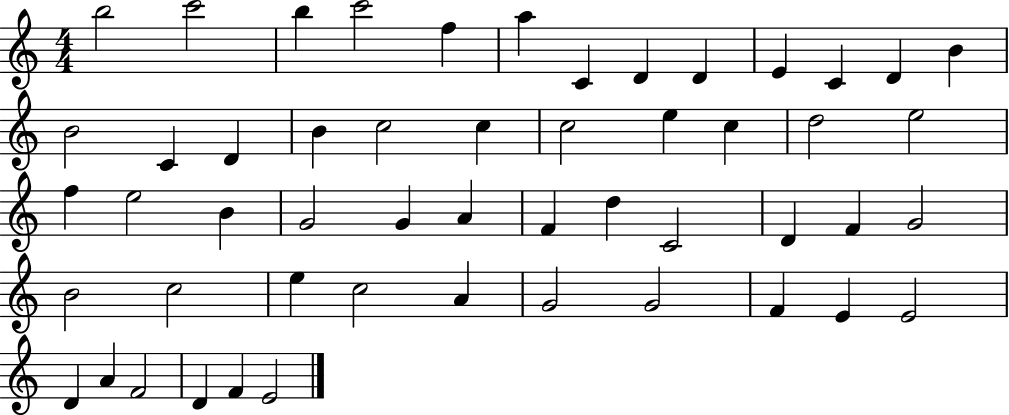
{
  \clef treble
  \numericTimeSignature
  \time 4/4
  \key c \major
  b''2 c'''2 | b''4 c'''2 f''4 | a''4 c'4 d'4 d'4 | e'4 c'4 d'4 b'4 | \break b'2 c'4 d'4 | b'4 c''2 c''4 | c''2 e''4 c''4 | d''2 e''2 | \break f''4 e''2 b'4 | g'2 g'4 a'4 | f'4 d''4 c'2 | d'4 f'4 g'2 | \break b'2 c''2 | e''4 c''2 a'4 | g'2 g'2 | f'4 e'4 e'2 | \break d'4 a'4 f'2 | d'4 f'4 e'2 | \bar "|."
}